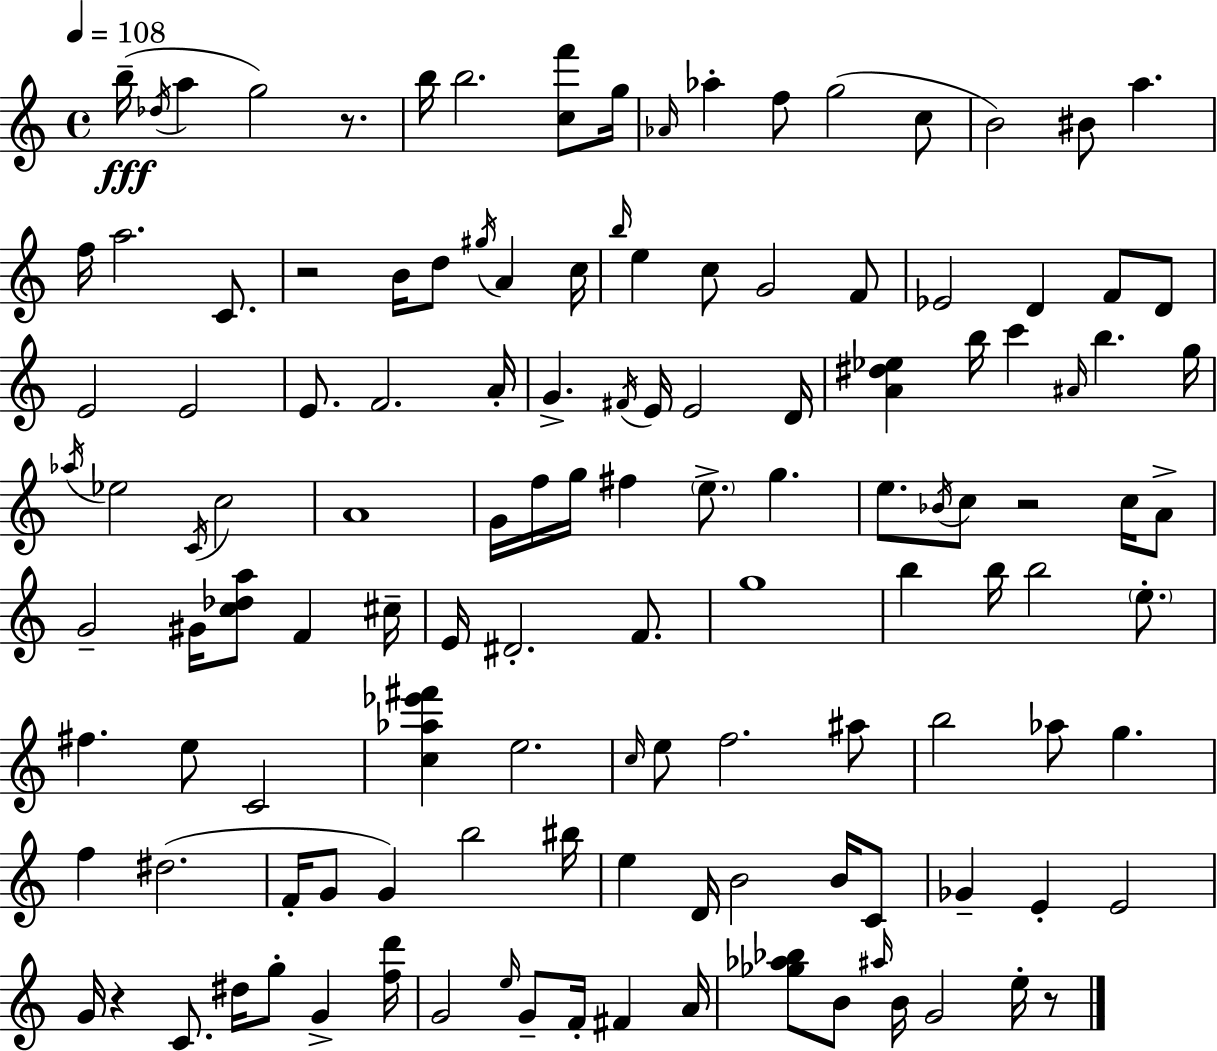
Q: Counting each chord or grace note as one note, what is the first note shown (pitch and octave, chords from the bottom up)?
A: B5